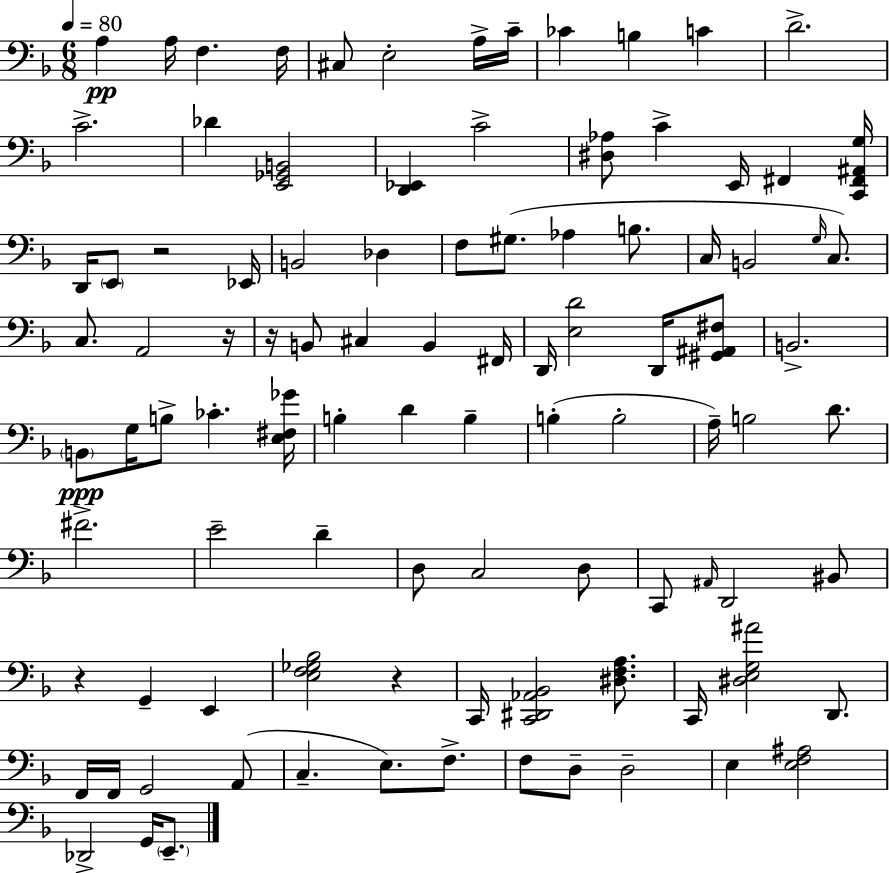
A3/q A3/s F3/q. F3/s C#3/e E3/h A3/s C4/s Cb4/q B3/q C4/q D4/h. C4/h. Db4/q [E2,Gb2,B2]/h [D2,Eb2]/q C4/h [D#3,Ab3]/e C4/q E2/s F#2/q [C2,F#2,A#2,G3]/s D2/s E2/e R/h Eb2/s B2/h Db3/q F3/e G#3/e. Ab3/q B3/e. C3/s B2/h {G3/s} C3/e. C3/e. A2/h R/s R/s B2/e C#3/q B2/q F#2/s D2/s [E3,D4]/h D2/s [G#2,A#2,F#3]/e B2/h. B2/e G3/s B3/e Cb4/q. [E3,F#3,Gb4]/s B3/q D4/q B3/q B3/q B3/h A3/s B3/h D4/e. F#4/h. E4/h D4/q D3/e C3/h D3/e C2/e {A#2/s} D2/h B#2/e R/q G2/q E2/q [E3,F3,Gb3,Bb3]/h R/q C2/s [C2,D#2,Ab2,Bb2]/h [D#3,F3,A3]/e. C2/s [D#3,E3,G3,A#4]/h D2/e. F2/s F2/s G2/h A2/e C3/q. E3/e. F3/e. F3/e D3/e D3/h E3/q [E3,F3,A#3]/h Db2/h G2/s E2/e.